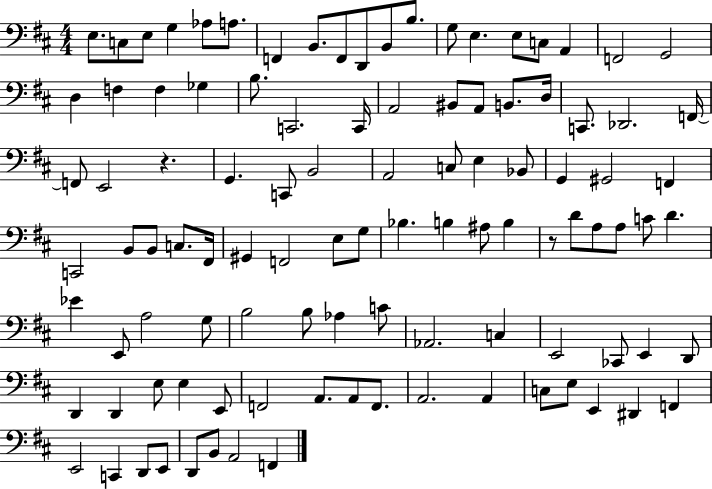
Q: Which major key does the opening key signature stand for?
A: D major